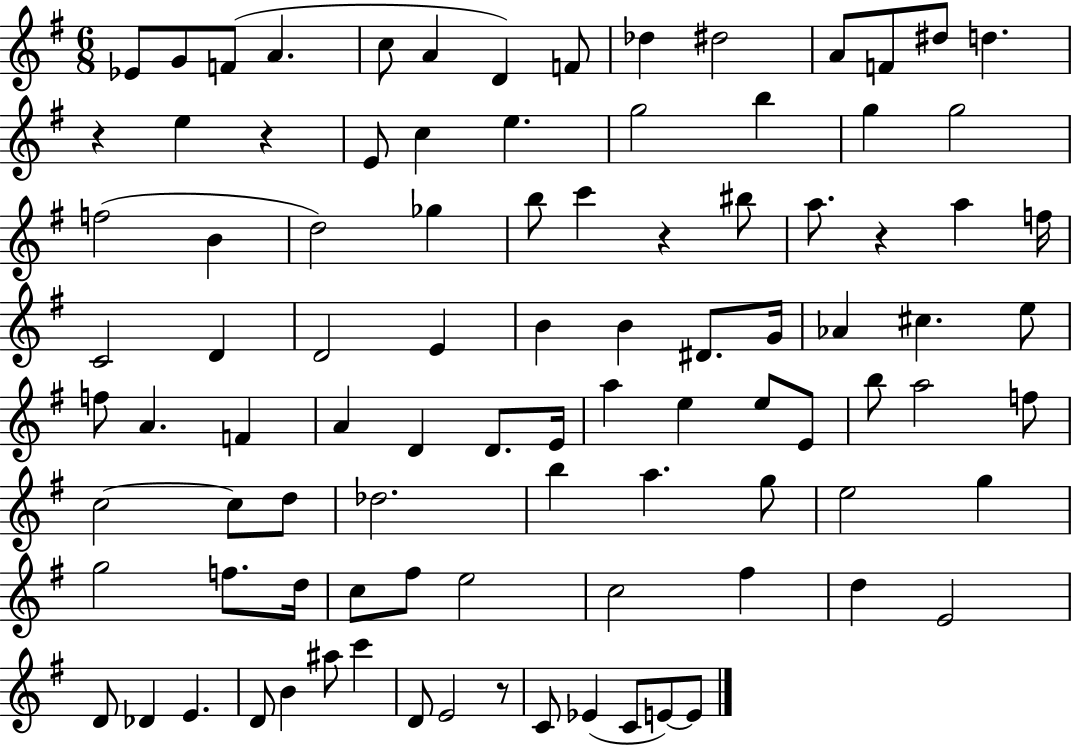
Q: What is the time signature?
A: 6/8